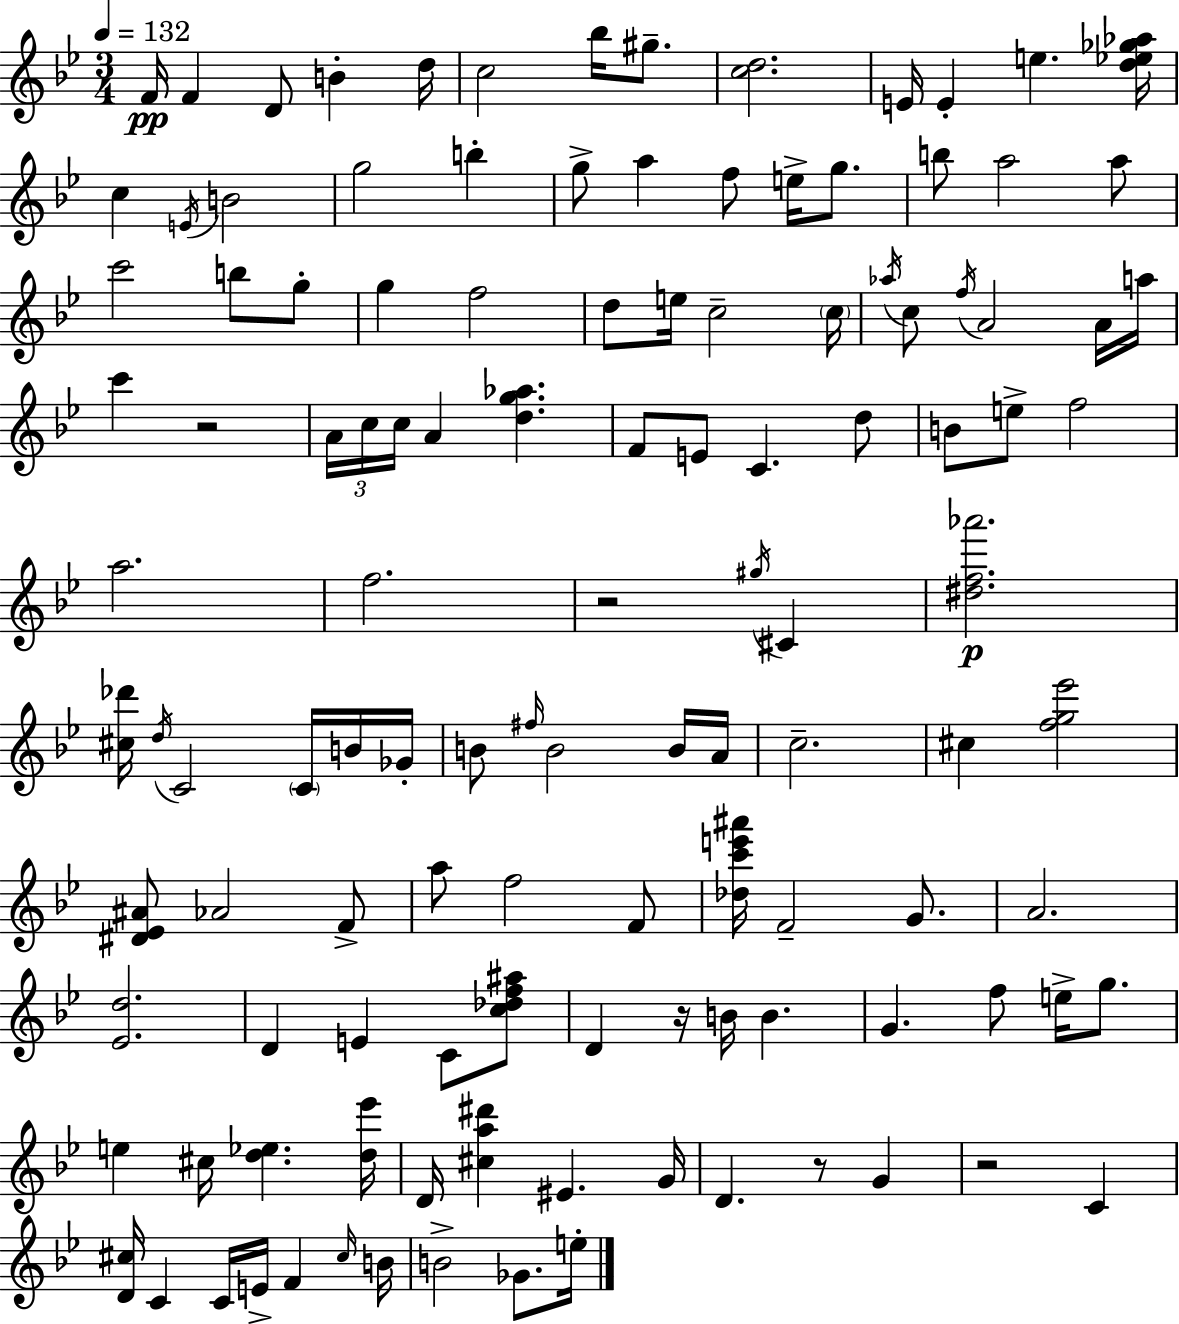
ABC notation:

X:1
T:
M:3/4
L:1/8
Q:1/4=132
K:Gm
!pp!F/2 F2 D .=B2 d/2 | c4 b/2 !tenuto!^g3/2 | [cd]6 | =E/2 .=E2 =e3 [d_e_g_a]/2 |
c2 {/=E/2} =B4 | g4 .=b2 | !accent!g a2 f !accent!=e/2 g3/2 | =b a4 a |
c'4 =b .g | g2 f4 | d =e/2 !tenuto!c4 c/2 | {/_a/2} c {/f/2} =A4 =A/2 =a/2 |
c'2 z4 | (3A/2 c/2 c/2 A2 [dg_a]3 | F =E C3 d | =B !accent!=e f4 |
a6 | f6 | z4 {/^g/2} ^C2 | !p![^df_a']6 |
[^c_d']/2 {/=d/2} =C4 =C/2 =B/2 ._G/2 | =B {^f/2} =B4 =B/2 A/2 | !tenuto!c6 | ^c2 [fge']4 |
[^DE^A] _A4 !accent!F | a f4 F | [_dc'=e'^a']/2 !tenuto!F4 G3/2 | A6 |
[Ed]6 | D2 =E2 C [c_df^a] | D2 z/2 =B/2 =B3 | G3 f !accent!=e/2 g3/2 |
=e2 ^c/2 [d_e]3 [d_e']/2 | D/2 [^ca^d']2 ^E3 G/2 | D3 z G2 | z4 C2 |
[D^c]/2 =C2 =C/2 !accent!=E/2 F2 {^c/2} =B/2 | !accent!=B4 _G3/2 .=e/2 |]